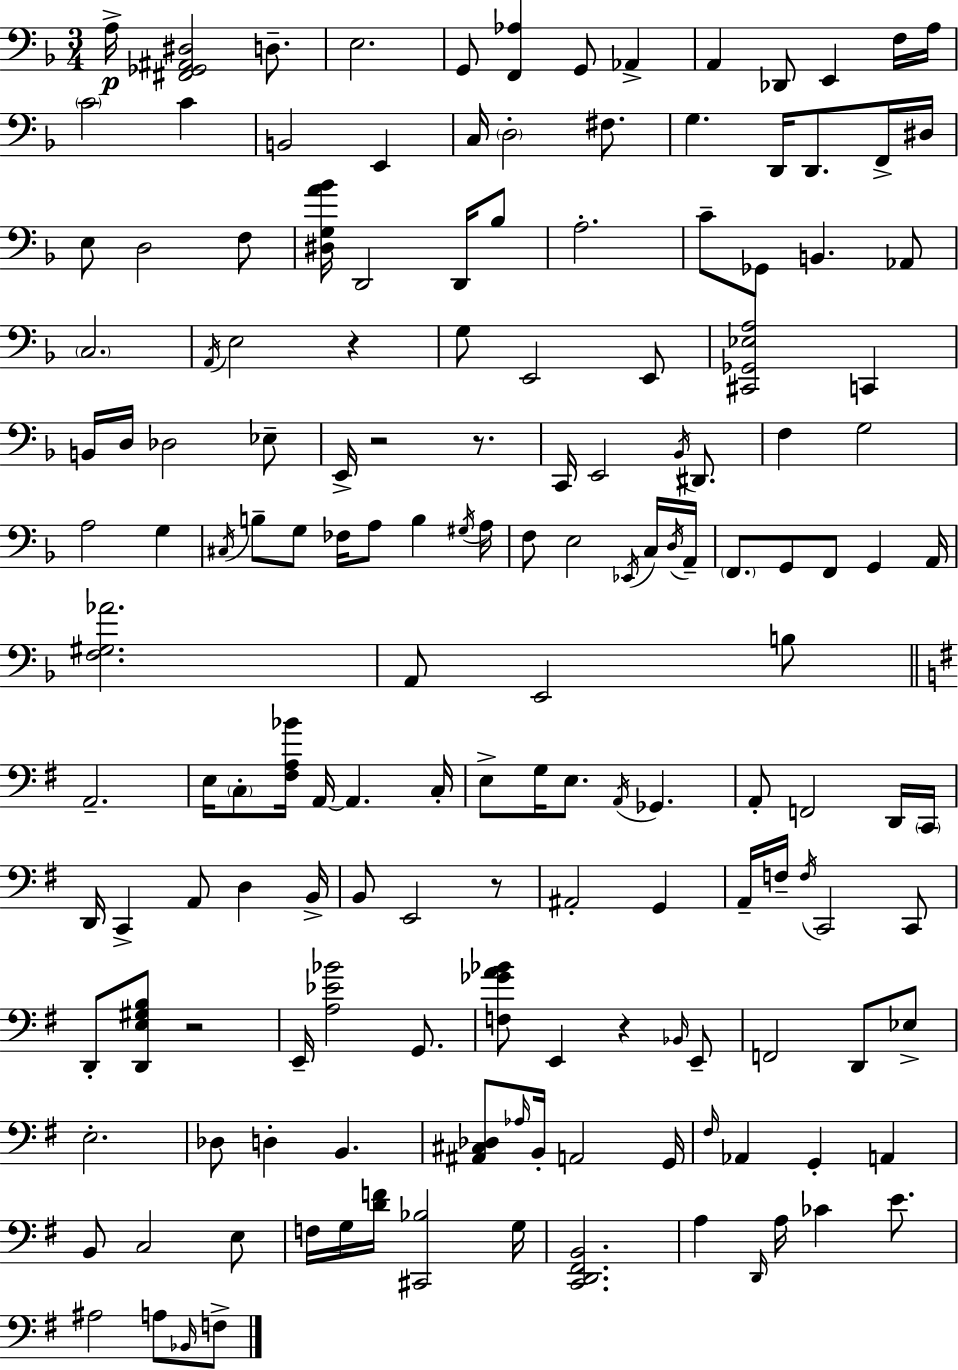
A3/s [F#2,Gb2,A#2,D#3]/h D3/e. E3/h. G2/e [F2,Ab3]/q G2/e Ab2/q A2/q Db2/e E2/q F3/s A3/s C4/h C4/q B2/h E2/q C3/s D3/h F#3/e. G3/q. D2/s D2/e. F2/s D#3/s E3/e D3/h F3/e [D#3,G3,A4,Bb4]/s D2/h D2/s Bb3/e A3/h. C4/e Gb2/e B2/q. Ab2/e C3/h. {A2/s} E3/h R/q G3/e E2/h E2/e [C#2,Gb2,Eb3,A3]/h C2/q B2/s D3/s Db3/h Eb3/e E2/s R/h R/e. C2/s E2/h {Bb2/s} D#2/e. F3/q G3/h A3/h G3/q {C#3/s} B3/e G3/e Fb3/s A3/e B3/q {G#3/s} A3/s F3/e E3/h {Eb2/s} C3/s {D3/s} A2/s F2/e. G2/e F2/e G2/q A2/s [F3,G#3,Ab4]/h. A2/e E2/h B3/e A2/h. E3/s C3/e [F#3,A3,Bb4]/s A2/s A2/q. C3/s E3/e G3/s E3/e. {A2/s} Gb2/q. A2/e F2/h D2/s C2/s D2/s C2/q A2/e D3/q B2/s B2/e E2/h R/e A#2/h G2/q A2/s F3/s {F3/s} C2/h C2/e D2/e [D2,E3,G#3,B3]/e R/h E2/s [A3,Eb4,Bb4]/h G2/e. [F3,Gb4,A4,Bb4]/e E2/q R/q {Bb2/s} E2/e F2/h D2/e Eb3/e E3/h. Db3/e D3/q B2/q. [A#2,C#3,Db3]/e {Ab3/s} B2/s A2/h G2/s {F#3/s} Ab2/q G2/q A2/q B2/e C3/h E3/e F3/s G3/s [D4,F4]/s [C#2,Bb3]/h G3/s [C2,D2,F#2,B2]/h. A3/q {D2/s} A3/s Cb4/q E4/e. A#3/h A3/e {Bb2/s} F3/e